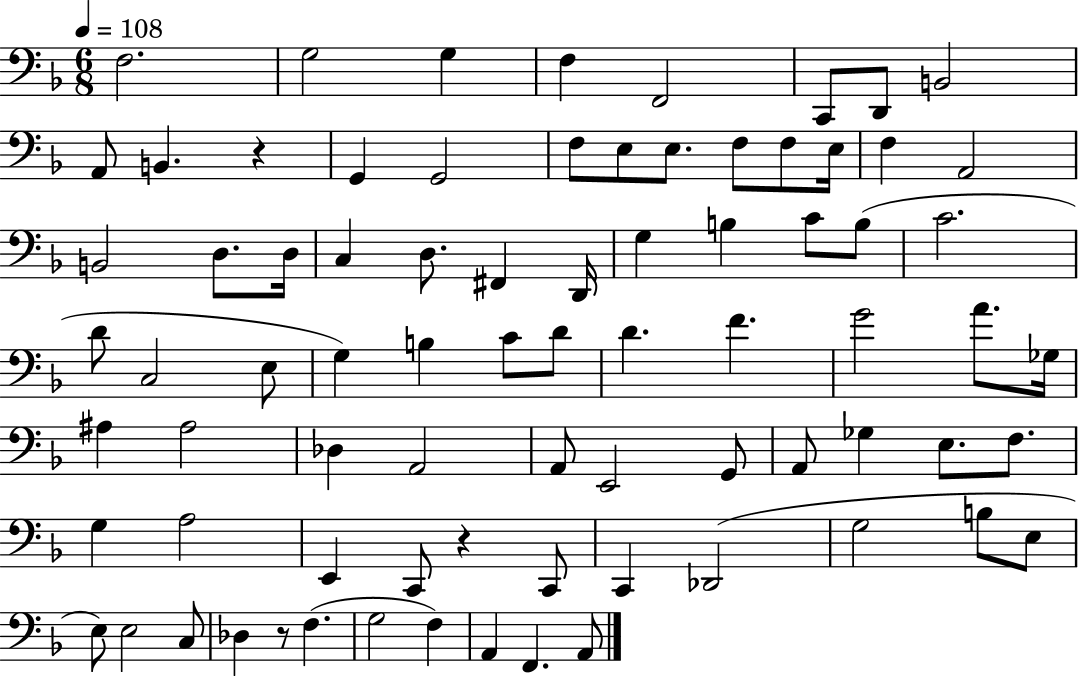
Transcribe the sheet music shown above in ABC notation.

X:1
T:
M:6/8
L:1/8
Q:1/4=108
K:F clef=bass
F,6 | G,4 G,2 | F,2 F,,4 | C,, D,, =B,,4 |
A,, =B,,3 z2 | G,,2 G,,4 | F, E, E,3/2 F, F, E,/2 | F,2 A,,4 |
=B,,4 D,3/2 D,/2 | C,2 D,3/2 ^F,,2 D,,/2 | G,2 =B,2 C (=B, | C6 |
D C,4 E, | G,2) =B,2 C D | D3 F3 | G4 A3/2 _G,/2 |
^A,2 ^A,4 | _D,2 A,,4 | A,, E,,4 G,, | A,, _G,2 E,3/2 F,3/2 |
G,2 A,4 | E,,2 C,, z2 C,, | C,,2 (_D,,4 | G,4 =B, E, |
E,) E,4 C, | _D,2 z (F,3 | G,4 F,2) | A,,2 F,,3 A,, |]